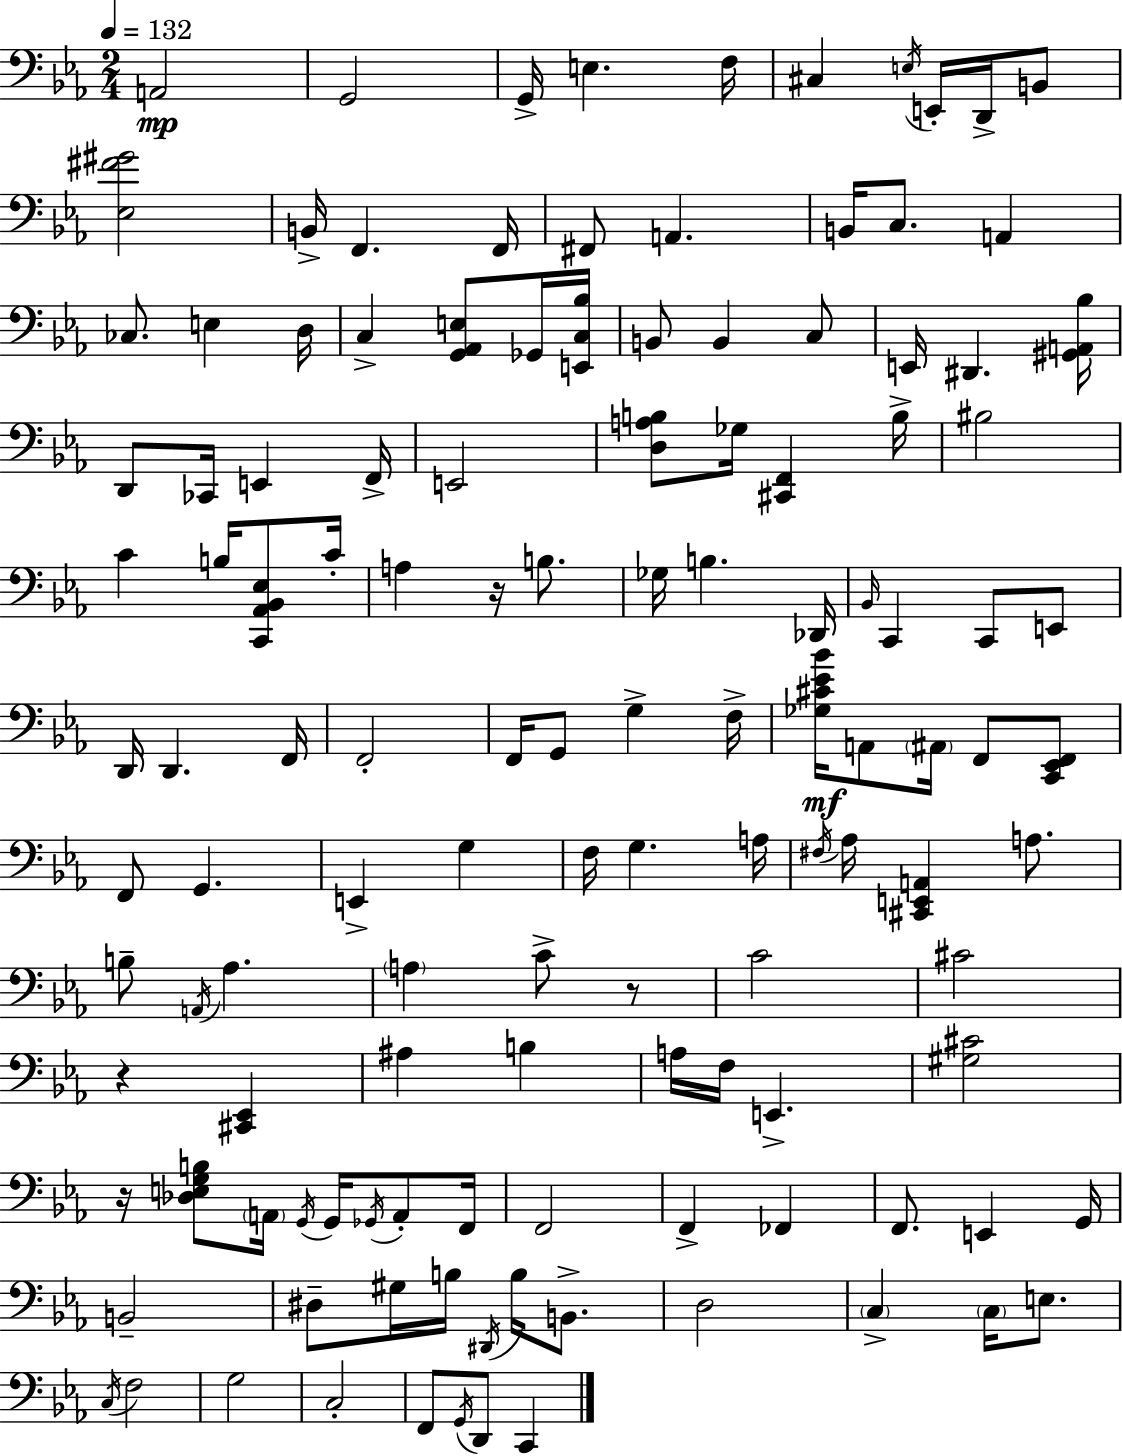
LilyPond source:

{
  \clef bass
  \numericTimeSignature
  \time 2/4
  \key c \minor
  \tempo 4 = 132
  a,2\mp | g,2 | g,16-> e4. f16 | cis4 \acciaccatura { e16 } e,16-. d,16-> b,8 | \break <ees fis' gis'>2 | b,16-> f,4. f,16 | fis,8 a,4. | b,16 c8. a,4 | \break ces8. e4 d16 | c4-> <g, aes, e>8 ges,16 <e, c bes>16 | b,8 b,4 c8 | e,16 dis,4. <gis, a, bes>16 | \break d,8 ces,16 e,4 f,16-> | e,2 | <d a b>8 ges16 <cis, f,>4 b16-> | bis2 | \break c'4 b16 <c, aes, bes, ees>8 c'16-. | a4 r16 b8. | ges16 b4. des,16 | \grace { bes,16 } c,4 c,8 e,8 | \break d,16 d,4. f,16 | f,2-. | f,16 g,8 g4-> f16-> | <ges cis' ees' bes'>16\mf a,8 \parenthesize ais,16 f,8 <c, ees, f,>8 | \break f,8 g,4. | e,4-> g4 | f16 g4. a16 | \acciaccatura { fis16 } aes16 <cis, e, a,>4 a8. | \break b8-- \acciaccatura { a,16 } aes4. | \parenthesize a4 c'8-> r8 | c'2 | cis'2 | \break r4 <cis, ees,>4 | ais4 b4 | a16 f16 e,4.-> | <gis cis'>2 | \break r16 <des e g b>8 \parenthesize a,16 \acciaccatura { g,16 } g,16 \acciaccatura { ges,16 } a,8-. f,16 | f,2 | f,4-> fes,4 | f,8. e,4 g,16 | \break b,2-- | dis8-- gis16 b16 \acciaccatura { dis,16 } b16 b,8.-> | d2 | \parenthesize c4-> \parenthesize c16 e8. | \break \acciaccatura { c16 } f2 | g2 | c2-. | f,8 \acciaccatura { g,16 } d,8 c,4 | \break \bar "|."
}